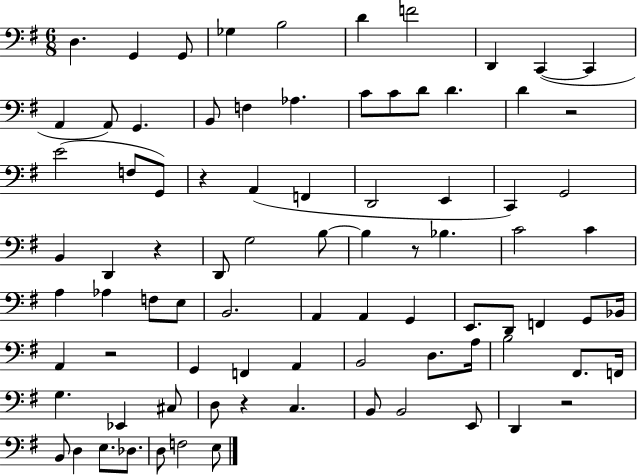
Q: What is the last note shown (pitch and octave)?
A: E3